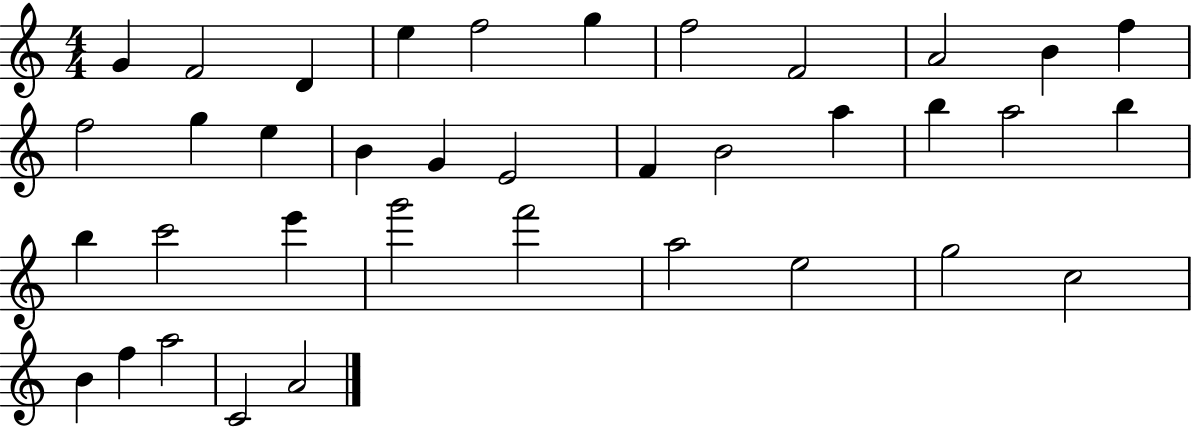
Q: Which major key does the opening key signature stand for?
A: C major